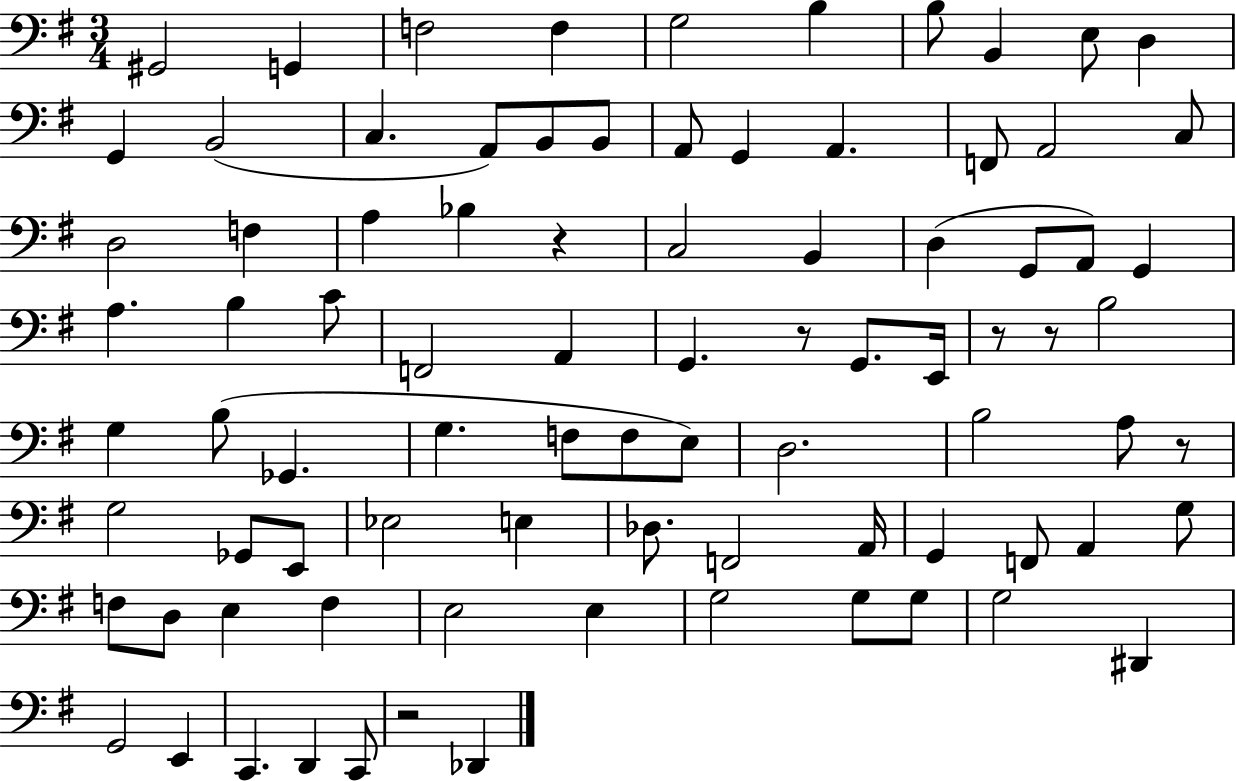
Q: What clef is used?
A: bass